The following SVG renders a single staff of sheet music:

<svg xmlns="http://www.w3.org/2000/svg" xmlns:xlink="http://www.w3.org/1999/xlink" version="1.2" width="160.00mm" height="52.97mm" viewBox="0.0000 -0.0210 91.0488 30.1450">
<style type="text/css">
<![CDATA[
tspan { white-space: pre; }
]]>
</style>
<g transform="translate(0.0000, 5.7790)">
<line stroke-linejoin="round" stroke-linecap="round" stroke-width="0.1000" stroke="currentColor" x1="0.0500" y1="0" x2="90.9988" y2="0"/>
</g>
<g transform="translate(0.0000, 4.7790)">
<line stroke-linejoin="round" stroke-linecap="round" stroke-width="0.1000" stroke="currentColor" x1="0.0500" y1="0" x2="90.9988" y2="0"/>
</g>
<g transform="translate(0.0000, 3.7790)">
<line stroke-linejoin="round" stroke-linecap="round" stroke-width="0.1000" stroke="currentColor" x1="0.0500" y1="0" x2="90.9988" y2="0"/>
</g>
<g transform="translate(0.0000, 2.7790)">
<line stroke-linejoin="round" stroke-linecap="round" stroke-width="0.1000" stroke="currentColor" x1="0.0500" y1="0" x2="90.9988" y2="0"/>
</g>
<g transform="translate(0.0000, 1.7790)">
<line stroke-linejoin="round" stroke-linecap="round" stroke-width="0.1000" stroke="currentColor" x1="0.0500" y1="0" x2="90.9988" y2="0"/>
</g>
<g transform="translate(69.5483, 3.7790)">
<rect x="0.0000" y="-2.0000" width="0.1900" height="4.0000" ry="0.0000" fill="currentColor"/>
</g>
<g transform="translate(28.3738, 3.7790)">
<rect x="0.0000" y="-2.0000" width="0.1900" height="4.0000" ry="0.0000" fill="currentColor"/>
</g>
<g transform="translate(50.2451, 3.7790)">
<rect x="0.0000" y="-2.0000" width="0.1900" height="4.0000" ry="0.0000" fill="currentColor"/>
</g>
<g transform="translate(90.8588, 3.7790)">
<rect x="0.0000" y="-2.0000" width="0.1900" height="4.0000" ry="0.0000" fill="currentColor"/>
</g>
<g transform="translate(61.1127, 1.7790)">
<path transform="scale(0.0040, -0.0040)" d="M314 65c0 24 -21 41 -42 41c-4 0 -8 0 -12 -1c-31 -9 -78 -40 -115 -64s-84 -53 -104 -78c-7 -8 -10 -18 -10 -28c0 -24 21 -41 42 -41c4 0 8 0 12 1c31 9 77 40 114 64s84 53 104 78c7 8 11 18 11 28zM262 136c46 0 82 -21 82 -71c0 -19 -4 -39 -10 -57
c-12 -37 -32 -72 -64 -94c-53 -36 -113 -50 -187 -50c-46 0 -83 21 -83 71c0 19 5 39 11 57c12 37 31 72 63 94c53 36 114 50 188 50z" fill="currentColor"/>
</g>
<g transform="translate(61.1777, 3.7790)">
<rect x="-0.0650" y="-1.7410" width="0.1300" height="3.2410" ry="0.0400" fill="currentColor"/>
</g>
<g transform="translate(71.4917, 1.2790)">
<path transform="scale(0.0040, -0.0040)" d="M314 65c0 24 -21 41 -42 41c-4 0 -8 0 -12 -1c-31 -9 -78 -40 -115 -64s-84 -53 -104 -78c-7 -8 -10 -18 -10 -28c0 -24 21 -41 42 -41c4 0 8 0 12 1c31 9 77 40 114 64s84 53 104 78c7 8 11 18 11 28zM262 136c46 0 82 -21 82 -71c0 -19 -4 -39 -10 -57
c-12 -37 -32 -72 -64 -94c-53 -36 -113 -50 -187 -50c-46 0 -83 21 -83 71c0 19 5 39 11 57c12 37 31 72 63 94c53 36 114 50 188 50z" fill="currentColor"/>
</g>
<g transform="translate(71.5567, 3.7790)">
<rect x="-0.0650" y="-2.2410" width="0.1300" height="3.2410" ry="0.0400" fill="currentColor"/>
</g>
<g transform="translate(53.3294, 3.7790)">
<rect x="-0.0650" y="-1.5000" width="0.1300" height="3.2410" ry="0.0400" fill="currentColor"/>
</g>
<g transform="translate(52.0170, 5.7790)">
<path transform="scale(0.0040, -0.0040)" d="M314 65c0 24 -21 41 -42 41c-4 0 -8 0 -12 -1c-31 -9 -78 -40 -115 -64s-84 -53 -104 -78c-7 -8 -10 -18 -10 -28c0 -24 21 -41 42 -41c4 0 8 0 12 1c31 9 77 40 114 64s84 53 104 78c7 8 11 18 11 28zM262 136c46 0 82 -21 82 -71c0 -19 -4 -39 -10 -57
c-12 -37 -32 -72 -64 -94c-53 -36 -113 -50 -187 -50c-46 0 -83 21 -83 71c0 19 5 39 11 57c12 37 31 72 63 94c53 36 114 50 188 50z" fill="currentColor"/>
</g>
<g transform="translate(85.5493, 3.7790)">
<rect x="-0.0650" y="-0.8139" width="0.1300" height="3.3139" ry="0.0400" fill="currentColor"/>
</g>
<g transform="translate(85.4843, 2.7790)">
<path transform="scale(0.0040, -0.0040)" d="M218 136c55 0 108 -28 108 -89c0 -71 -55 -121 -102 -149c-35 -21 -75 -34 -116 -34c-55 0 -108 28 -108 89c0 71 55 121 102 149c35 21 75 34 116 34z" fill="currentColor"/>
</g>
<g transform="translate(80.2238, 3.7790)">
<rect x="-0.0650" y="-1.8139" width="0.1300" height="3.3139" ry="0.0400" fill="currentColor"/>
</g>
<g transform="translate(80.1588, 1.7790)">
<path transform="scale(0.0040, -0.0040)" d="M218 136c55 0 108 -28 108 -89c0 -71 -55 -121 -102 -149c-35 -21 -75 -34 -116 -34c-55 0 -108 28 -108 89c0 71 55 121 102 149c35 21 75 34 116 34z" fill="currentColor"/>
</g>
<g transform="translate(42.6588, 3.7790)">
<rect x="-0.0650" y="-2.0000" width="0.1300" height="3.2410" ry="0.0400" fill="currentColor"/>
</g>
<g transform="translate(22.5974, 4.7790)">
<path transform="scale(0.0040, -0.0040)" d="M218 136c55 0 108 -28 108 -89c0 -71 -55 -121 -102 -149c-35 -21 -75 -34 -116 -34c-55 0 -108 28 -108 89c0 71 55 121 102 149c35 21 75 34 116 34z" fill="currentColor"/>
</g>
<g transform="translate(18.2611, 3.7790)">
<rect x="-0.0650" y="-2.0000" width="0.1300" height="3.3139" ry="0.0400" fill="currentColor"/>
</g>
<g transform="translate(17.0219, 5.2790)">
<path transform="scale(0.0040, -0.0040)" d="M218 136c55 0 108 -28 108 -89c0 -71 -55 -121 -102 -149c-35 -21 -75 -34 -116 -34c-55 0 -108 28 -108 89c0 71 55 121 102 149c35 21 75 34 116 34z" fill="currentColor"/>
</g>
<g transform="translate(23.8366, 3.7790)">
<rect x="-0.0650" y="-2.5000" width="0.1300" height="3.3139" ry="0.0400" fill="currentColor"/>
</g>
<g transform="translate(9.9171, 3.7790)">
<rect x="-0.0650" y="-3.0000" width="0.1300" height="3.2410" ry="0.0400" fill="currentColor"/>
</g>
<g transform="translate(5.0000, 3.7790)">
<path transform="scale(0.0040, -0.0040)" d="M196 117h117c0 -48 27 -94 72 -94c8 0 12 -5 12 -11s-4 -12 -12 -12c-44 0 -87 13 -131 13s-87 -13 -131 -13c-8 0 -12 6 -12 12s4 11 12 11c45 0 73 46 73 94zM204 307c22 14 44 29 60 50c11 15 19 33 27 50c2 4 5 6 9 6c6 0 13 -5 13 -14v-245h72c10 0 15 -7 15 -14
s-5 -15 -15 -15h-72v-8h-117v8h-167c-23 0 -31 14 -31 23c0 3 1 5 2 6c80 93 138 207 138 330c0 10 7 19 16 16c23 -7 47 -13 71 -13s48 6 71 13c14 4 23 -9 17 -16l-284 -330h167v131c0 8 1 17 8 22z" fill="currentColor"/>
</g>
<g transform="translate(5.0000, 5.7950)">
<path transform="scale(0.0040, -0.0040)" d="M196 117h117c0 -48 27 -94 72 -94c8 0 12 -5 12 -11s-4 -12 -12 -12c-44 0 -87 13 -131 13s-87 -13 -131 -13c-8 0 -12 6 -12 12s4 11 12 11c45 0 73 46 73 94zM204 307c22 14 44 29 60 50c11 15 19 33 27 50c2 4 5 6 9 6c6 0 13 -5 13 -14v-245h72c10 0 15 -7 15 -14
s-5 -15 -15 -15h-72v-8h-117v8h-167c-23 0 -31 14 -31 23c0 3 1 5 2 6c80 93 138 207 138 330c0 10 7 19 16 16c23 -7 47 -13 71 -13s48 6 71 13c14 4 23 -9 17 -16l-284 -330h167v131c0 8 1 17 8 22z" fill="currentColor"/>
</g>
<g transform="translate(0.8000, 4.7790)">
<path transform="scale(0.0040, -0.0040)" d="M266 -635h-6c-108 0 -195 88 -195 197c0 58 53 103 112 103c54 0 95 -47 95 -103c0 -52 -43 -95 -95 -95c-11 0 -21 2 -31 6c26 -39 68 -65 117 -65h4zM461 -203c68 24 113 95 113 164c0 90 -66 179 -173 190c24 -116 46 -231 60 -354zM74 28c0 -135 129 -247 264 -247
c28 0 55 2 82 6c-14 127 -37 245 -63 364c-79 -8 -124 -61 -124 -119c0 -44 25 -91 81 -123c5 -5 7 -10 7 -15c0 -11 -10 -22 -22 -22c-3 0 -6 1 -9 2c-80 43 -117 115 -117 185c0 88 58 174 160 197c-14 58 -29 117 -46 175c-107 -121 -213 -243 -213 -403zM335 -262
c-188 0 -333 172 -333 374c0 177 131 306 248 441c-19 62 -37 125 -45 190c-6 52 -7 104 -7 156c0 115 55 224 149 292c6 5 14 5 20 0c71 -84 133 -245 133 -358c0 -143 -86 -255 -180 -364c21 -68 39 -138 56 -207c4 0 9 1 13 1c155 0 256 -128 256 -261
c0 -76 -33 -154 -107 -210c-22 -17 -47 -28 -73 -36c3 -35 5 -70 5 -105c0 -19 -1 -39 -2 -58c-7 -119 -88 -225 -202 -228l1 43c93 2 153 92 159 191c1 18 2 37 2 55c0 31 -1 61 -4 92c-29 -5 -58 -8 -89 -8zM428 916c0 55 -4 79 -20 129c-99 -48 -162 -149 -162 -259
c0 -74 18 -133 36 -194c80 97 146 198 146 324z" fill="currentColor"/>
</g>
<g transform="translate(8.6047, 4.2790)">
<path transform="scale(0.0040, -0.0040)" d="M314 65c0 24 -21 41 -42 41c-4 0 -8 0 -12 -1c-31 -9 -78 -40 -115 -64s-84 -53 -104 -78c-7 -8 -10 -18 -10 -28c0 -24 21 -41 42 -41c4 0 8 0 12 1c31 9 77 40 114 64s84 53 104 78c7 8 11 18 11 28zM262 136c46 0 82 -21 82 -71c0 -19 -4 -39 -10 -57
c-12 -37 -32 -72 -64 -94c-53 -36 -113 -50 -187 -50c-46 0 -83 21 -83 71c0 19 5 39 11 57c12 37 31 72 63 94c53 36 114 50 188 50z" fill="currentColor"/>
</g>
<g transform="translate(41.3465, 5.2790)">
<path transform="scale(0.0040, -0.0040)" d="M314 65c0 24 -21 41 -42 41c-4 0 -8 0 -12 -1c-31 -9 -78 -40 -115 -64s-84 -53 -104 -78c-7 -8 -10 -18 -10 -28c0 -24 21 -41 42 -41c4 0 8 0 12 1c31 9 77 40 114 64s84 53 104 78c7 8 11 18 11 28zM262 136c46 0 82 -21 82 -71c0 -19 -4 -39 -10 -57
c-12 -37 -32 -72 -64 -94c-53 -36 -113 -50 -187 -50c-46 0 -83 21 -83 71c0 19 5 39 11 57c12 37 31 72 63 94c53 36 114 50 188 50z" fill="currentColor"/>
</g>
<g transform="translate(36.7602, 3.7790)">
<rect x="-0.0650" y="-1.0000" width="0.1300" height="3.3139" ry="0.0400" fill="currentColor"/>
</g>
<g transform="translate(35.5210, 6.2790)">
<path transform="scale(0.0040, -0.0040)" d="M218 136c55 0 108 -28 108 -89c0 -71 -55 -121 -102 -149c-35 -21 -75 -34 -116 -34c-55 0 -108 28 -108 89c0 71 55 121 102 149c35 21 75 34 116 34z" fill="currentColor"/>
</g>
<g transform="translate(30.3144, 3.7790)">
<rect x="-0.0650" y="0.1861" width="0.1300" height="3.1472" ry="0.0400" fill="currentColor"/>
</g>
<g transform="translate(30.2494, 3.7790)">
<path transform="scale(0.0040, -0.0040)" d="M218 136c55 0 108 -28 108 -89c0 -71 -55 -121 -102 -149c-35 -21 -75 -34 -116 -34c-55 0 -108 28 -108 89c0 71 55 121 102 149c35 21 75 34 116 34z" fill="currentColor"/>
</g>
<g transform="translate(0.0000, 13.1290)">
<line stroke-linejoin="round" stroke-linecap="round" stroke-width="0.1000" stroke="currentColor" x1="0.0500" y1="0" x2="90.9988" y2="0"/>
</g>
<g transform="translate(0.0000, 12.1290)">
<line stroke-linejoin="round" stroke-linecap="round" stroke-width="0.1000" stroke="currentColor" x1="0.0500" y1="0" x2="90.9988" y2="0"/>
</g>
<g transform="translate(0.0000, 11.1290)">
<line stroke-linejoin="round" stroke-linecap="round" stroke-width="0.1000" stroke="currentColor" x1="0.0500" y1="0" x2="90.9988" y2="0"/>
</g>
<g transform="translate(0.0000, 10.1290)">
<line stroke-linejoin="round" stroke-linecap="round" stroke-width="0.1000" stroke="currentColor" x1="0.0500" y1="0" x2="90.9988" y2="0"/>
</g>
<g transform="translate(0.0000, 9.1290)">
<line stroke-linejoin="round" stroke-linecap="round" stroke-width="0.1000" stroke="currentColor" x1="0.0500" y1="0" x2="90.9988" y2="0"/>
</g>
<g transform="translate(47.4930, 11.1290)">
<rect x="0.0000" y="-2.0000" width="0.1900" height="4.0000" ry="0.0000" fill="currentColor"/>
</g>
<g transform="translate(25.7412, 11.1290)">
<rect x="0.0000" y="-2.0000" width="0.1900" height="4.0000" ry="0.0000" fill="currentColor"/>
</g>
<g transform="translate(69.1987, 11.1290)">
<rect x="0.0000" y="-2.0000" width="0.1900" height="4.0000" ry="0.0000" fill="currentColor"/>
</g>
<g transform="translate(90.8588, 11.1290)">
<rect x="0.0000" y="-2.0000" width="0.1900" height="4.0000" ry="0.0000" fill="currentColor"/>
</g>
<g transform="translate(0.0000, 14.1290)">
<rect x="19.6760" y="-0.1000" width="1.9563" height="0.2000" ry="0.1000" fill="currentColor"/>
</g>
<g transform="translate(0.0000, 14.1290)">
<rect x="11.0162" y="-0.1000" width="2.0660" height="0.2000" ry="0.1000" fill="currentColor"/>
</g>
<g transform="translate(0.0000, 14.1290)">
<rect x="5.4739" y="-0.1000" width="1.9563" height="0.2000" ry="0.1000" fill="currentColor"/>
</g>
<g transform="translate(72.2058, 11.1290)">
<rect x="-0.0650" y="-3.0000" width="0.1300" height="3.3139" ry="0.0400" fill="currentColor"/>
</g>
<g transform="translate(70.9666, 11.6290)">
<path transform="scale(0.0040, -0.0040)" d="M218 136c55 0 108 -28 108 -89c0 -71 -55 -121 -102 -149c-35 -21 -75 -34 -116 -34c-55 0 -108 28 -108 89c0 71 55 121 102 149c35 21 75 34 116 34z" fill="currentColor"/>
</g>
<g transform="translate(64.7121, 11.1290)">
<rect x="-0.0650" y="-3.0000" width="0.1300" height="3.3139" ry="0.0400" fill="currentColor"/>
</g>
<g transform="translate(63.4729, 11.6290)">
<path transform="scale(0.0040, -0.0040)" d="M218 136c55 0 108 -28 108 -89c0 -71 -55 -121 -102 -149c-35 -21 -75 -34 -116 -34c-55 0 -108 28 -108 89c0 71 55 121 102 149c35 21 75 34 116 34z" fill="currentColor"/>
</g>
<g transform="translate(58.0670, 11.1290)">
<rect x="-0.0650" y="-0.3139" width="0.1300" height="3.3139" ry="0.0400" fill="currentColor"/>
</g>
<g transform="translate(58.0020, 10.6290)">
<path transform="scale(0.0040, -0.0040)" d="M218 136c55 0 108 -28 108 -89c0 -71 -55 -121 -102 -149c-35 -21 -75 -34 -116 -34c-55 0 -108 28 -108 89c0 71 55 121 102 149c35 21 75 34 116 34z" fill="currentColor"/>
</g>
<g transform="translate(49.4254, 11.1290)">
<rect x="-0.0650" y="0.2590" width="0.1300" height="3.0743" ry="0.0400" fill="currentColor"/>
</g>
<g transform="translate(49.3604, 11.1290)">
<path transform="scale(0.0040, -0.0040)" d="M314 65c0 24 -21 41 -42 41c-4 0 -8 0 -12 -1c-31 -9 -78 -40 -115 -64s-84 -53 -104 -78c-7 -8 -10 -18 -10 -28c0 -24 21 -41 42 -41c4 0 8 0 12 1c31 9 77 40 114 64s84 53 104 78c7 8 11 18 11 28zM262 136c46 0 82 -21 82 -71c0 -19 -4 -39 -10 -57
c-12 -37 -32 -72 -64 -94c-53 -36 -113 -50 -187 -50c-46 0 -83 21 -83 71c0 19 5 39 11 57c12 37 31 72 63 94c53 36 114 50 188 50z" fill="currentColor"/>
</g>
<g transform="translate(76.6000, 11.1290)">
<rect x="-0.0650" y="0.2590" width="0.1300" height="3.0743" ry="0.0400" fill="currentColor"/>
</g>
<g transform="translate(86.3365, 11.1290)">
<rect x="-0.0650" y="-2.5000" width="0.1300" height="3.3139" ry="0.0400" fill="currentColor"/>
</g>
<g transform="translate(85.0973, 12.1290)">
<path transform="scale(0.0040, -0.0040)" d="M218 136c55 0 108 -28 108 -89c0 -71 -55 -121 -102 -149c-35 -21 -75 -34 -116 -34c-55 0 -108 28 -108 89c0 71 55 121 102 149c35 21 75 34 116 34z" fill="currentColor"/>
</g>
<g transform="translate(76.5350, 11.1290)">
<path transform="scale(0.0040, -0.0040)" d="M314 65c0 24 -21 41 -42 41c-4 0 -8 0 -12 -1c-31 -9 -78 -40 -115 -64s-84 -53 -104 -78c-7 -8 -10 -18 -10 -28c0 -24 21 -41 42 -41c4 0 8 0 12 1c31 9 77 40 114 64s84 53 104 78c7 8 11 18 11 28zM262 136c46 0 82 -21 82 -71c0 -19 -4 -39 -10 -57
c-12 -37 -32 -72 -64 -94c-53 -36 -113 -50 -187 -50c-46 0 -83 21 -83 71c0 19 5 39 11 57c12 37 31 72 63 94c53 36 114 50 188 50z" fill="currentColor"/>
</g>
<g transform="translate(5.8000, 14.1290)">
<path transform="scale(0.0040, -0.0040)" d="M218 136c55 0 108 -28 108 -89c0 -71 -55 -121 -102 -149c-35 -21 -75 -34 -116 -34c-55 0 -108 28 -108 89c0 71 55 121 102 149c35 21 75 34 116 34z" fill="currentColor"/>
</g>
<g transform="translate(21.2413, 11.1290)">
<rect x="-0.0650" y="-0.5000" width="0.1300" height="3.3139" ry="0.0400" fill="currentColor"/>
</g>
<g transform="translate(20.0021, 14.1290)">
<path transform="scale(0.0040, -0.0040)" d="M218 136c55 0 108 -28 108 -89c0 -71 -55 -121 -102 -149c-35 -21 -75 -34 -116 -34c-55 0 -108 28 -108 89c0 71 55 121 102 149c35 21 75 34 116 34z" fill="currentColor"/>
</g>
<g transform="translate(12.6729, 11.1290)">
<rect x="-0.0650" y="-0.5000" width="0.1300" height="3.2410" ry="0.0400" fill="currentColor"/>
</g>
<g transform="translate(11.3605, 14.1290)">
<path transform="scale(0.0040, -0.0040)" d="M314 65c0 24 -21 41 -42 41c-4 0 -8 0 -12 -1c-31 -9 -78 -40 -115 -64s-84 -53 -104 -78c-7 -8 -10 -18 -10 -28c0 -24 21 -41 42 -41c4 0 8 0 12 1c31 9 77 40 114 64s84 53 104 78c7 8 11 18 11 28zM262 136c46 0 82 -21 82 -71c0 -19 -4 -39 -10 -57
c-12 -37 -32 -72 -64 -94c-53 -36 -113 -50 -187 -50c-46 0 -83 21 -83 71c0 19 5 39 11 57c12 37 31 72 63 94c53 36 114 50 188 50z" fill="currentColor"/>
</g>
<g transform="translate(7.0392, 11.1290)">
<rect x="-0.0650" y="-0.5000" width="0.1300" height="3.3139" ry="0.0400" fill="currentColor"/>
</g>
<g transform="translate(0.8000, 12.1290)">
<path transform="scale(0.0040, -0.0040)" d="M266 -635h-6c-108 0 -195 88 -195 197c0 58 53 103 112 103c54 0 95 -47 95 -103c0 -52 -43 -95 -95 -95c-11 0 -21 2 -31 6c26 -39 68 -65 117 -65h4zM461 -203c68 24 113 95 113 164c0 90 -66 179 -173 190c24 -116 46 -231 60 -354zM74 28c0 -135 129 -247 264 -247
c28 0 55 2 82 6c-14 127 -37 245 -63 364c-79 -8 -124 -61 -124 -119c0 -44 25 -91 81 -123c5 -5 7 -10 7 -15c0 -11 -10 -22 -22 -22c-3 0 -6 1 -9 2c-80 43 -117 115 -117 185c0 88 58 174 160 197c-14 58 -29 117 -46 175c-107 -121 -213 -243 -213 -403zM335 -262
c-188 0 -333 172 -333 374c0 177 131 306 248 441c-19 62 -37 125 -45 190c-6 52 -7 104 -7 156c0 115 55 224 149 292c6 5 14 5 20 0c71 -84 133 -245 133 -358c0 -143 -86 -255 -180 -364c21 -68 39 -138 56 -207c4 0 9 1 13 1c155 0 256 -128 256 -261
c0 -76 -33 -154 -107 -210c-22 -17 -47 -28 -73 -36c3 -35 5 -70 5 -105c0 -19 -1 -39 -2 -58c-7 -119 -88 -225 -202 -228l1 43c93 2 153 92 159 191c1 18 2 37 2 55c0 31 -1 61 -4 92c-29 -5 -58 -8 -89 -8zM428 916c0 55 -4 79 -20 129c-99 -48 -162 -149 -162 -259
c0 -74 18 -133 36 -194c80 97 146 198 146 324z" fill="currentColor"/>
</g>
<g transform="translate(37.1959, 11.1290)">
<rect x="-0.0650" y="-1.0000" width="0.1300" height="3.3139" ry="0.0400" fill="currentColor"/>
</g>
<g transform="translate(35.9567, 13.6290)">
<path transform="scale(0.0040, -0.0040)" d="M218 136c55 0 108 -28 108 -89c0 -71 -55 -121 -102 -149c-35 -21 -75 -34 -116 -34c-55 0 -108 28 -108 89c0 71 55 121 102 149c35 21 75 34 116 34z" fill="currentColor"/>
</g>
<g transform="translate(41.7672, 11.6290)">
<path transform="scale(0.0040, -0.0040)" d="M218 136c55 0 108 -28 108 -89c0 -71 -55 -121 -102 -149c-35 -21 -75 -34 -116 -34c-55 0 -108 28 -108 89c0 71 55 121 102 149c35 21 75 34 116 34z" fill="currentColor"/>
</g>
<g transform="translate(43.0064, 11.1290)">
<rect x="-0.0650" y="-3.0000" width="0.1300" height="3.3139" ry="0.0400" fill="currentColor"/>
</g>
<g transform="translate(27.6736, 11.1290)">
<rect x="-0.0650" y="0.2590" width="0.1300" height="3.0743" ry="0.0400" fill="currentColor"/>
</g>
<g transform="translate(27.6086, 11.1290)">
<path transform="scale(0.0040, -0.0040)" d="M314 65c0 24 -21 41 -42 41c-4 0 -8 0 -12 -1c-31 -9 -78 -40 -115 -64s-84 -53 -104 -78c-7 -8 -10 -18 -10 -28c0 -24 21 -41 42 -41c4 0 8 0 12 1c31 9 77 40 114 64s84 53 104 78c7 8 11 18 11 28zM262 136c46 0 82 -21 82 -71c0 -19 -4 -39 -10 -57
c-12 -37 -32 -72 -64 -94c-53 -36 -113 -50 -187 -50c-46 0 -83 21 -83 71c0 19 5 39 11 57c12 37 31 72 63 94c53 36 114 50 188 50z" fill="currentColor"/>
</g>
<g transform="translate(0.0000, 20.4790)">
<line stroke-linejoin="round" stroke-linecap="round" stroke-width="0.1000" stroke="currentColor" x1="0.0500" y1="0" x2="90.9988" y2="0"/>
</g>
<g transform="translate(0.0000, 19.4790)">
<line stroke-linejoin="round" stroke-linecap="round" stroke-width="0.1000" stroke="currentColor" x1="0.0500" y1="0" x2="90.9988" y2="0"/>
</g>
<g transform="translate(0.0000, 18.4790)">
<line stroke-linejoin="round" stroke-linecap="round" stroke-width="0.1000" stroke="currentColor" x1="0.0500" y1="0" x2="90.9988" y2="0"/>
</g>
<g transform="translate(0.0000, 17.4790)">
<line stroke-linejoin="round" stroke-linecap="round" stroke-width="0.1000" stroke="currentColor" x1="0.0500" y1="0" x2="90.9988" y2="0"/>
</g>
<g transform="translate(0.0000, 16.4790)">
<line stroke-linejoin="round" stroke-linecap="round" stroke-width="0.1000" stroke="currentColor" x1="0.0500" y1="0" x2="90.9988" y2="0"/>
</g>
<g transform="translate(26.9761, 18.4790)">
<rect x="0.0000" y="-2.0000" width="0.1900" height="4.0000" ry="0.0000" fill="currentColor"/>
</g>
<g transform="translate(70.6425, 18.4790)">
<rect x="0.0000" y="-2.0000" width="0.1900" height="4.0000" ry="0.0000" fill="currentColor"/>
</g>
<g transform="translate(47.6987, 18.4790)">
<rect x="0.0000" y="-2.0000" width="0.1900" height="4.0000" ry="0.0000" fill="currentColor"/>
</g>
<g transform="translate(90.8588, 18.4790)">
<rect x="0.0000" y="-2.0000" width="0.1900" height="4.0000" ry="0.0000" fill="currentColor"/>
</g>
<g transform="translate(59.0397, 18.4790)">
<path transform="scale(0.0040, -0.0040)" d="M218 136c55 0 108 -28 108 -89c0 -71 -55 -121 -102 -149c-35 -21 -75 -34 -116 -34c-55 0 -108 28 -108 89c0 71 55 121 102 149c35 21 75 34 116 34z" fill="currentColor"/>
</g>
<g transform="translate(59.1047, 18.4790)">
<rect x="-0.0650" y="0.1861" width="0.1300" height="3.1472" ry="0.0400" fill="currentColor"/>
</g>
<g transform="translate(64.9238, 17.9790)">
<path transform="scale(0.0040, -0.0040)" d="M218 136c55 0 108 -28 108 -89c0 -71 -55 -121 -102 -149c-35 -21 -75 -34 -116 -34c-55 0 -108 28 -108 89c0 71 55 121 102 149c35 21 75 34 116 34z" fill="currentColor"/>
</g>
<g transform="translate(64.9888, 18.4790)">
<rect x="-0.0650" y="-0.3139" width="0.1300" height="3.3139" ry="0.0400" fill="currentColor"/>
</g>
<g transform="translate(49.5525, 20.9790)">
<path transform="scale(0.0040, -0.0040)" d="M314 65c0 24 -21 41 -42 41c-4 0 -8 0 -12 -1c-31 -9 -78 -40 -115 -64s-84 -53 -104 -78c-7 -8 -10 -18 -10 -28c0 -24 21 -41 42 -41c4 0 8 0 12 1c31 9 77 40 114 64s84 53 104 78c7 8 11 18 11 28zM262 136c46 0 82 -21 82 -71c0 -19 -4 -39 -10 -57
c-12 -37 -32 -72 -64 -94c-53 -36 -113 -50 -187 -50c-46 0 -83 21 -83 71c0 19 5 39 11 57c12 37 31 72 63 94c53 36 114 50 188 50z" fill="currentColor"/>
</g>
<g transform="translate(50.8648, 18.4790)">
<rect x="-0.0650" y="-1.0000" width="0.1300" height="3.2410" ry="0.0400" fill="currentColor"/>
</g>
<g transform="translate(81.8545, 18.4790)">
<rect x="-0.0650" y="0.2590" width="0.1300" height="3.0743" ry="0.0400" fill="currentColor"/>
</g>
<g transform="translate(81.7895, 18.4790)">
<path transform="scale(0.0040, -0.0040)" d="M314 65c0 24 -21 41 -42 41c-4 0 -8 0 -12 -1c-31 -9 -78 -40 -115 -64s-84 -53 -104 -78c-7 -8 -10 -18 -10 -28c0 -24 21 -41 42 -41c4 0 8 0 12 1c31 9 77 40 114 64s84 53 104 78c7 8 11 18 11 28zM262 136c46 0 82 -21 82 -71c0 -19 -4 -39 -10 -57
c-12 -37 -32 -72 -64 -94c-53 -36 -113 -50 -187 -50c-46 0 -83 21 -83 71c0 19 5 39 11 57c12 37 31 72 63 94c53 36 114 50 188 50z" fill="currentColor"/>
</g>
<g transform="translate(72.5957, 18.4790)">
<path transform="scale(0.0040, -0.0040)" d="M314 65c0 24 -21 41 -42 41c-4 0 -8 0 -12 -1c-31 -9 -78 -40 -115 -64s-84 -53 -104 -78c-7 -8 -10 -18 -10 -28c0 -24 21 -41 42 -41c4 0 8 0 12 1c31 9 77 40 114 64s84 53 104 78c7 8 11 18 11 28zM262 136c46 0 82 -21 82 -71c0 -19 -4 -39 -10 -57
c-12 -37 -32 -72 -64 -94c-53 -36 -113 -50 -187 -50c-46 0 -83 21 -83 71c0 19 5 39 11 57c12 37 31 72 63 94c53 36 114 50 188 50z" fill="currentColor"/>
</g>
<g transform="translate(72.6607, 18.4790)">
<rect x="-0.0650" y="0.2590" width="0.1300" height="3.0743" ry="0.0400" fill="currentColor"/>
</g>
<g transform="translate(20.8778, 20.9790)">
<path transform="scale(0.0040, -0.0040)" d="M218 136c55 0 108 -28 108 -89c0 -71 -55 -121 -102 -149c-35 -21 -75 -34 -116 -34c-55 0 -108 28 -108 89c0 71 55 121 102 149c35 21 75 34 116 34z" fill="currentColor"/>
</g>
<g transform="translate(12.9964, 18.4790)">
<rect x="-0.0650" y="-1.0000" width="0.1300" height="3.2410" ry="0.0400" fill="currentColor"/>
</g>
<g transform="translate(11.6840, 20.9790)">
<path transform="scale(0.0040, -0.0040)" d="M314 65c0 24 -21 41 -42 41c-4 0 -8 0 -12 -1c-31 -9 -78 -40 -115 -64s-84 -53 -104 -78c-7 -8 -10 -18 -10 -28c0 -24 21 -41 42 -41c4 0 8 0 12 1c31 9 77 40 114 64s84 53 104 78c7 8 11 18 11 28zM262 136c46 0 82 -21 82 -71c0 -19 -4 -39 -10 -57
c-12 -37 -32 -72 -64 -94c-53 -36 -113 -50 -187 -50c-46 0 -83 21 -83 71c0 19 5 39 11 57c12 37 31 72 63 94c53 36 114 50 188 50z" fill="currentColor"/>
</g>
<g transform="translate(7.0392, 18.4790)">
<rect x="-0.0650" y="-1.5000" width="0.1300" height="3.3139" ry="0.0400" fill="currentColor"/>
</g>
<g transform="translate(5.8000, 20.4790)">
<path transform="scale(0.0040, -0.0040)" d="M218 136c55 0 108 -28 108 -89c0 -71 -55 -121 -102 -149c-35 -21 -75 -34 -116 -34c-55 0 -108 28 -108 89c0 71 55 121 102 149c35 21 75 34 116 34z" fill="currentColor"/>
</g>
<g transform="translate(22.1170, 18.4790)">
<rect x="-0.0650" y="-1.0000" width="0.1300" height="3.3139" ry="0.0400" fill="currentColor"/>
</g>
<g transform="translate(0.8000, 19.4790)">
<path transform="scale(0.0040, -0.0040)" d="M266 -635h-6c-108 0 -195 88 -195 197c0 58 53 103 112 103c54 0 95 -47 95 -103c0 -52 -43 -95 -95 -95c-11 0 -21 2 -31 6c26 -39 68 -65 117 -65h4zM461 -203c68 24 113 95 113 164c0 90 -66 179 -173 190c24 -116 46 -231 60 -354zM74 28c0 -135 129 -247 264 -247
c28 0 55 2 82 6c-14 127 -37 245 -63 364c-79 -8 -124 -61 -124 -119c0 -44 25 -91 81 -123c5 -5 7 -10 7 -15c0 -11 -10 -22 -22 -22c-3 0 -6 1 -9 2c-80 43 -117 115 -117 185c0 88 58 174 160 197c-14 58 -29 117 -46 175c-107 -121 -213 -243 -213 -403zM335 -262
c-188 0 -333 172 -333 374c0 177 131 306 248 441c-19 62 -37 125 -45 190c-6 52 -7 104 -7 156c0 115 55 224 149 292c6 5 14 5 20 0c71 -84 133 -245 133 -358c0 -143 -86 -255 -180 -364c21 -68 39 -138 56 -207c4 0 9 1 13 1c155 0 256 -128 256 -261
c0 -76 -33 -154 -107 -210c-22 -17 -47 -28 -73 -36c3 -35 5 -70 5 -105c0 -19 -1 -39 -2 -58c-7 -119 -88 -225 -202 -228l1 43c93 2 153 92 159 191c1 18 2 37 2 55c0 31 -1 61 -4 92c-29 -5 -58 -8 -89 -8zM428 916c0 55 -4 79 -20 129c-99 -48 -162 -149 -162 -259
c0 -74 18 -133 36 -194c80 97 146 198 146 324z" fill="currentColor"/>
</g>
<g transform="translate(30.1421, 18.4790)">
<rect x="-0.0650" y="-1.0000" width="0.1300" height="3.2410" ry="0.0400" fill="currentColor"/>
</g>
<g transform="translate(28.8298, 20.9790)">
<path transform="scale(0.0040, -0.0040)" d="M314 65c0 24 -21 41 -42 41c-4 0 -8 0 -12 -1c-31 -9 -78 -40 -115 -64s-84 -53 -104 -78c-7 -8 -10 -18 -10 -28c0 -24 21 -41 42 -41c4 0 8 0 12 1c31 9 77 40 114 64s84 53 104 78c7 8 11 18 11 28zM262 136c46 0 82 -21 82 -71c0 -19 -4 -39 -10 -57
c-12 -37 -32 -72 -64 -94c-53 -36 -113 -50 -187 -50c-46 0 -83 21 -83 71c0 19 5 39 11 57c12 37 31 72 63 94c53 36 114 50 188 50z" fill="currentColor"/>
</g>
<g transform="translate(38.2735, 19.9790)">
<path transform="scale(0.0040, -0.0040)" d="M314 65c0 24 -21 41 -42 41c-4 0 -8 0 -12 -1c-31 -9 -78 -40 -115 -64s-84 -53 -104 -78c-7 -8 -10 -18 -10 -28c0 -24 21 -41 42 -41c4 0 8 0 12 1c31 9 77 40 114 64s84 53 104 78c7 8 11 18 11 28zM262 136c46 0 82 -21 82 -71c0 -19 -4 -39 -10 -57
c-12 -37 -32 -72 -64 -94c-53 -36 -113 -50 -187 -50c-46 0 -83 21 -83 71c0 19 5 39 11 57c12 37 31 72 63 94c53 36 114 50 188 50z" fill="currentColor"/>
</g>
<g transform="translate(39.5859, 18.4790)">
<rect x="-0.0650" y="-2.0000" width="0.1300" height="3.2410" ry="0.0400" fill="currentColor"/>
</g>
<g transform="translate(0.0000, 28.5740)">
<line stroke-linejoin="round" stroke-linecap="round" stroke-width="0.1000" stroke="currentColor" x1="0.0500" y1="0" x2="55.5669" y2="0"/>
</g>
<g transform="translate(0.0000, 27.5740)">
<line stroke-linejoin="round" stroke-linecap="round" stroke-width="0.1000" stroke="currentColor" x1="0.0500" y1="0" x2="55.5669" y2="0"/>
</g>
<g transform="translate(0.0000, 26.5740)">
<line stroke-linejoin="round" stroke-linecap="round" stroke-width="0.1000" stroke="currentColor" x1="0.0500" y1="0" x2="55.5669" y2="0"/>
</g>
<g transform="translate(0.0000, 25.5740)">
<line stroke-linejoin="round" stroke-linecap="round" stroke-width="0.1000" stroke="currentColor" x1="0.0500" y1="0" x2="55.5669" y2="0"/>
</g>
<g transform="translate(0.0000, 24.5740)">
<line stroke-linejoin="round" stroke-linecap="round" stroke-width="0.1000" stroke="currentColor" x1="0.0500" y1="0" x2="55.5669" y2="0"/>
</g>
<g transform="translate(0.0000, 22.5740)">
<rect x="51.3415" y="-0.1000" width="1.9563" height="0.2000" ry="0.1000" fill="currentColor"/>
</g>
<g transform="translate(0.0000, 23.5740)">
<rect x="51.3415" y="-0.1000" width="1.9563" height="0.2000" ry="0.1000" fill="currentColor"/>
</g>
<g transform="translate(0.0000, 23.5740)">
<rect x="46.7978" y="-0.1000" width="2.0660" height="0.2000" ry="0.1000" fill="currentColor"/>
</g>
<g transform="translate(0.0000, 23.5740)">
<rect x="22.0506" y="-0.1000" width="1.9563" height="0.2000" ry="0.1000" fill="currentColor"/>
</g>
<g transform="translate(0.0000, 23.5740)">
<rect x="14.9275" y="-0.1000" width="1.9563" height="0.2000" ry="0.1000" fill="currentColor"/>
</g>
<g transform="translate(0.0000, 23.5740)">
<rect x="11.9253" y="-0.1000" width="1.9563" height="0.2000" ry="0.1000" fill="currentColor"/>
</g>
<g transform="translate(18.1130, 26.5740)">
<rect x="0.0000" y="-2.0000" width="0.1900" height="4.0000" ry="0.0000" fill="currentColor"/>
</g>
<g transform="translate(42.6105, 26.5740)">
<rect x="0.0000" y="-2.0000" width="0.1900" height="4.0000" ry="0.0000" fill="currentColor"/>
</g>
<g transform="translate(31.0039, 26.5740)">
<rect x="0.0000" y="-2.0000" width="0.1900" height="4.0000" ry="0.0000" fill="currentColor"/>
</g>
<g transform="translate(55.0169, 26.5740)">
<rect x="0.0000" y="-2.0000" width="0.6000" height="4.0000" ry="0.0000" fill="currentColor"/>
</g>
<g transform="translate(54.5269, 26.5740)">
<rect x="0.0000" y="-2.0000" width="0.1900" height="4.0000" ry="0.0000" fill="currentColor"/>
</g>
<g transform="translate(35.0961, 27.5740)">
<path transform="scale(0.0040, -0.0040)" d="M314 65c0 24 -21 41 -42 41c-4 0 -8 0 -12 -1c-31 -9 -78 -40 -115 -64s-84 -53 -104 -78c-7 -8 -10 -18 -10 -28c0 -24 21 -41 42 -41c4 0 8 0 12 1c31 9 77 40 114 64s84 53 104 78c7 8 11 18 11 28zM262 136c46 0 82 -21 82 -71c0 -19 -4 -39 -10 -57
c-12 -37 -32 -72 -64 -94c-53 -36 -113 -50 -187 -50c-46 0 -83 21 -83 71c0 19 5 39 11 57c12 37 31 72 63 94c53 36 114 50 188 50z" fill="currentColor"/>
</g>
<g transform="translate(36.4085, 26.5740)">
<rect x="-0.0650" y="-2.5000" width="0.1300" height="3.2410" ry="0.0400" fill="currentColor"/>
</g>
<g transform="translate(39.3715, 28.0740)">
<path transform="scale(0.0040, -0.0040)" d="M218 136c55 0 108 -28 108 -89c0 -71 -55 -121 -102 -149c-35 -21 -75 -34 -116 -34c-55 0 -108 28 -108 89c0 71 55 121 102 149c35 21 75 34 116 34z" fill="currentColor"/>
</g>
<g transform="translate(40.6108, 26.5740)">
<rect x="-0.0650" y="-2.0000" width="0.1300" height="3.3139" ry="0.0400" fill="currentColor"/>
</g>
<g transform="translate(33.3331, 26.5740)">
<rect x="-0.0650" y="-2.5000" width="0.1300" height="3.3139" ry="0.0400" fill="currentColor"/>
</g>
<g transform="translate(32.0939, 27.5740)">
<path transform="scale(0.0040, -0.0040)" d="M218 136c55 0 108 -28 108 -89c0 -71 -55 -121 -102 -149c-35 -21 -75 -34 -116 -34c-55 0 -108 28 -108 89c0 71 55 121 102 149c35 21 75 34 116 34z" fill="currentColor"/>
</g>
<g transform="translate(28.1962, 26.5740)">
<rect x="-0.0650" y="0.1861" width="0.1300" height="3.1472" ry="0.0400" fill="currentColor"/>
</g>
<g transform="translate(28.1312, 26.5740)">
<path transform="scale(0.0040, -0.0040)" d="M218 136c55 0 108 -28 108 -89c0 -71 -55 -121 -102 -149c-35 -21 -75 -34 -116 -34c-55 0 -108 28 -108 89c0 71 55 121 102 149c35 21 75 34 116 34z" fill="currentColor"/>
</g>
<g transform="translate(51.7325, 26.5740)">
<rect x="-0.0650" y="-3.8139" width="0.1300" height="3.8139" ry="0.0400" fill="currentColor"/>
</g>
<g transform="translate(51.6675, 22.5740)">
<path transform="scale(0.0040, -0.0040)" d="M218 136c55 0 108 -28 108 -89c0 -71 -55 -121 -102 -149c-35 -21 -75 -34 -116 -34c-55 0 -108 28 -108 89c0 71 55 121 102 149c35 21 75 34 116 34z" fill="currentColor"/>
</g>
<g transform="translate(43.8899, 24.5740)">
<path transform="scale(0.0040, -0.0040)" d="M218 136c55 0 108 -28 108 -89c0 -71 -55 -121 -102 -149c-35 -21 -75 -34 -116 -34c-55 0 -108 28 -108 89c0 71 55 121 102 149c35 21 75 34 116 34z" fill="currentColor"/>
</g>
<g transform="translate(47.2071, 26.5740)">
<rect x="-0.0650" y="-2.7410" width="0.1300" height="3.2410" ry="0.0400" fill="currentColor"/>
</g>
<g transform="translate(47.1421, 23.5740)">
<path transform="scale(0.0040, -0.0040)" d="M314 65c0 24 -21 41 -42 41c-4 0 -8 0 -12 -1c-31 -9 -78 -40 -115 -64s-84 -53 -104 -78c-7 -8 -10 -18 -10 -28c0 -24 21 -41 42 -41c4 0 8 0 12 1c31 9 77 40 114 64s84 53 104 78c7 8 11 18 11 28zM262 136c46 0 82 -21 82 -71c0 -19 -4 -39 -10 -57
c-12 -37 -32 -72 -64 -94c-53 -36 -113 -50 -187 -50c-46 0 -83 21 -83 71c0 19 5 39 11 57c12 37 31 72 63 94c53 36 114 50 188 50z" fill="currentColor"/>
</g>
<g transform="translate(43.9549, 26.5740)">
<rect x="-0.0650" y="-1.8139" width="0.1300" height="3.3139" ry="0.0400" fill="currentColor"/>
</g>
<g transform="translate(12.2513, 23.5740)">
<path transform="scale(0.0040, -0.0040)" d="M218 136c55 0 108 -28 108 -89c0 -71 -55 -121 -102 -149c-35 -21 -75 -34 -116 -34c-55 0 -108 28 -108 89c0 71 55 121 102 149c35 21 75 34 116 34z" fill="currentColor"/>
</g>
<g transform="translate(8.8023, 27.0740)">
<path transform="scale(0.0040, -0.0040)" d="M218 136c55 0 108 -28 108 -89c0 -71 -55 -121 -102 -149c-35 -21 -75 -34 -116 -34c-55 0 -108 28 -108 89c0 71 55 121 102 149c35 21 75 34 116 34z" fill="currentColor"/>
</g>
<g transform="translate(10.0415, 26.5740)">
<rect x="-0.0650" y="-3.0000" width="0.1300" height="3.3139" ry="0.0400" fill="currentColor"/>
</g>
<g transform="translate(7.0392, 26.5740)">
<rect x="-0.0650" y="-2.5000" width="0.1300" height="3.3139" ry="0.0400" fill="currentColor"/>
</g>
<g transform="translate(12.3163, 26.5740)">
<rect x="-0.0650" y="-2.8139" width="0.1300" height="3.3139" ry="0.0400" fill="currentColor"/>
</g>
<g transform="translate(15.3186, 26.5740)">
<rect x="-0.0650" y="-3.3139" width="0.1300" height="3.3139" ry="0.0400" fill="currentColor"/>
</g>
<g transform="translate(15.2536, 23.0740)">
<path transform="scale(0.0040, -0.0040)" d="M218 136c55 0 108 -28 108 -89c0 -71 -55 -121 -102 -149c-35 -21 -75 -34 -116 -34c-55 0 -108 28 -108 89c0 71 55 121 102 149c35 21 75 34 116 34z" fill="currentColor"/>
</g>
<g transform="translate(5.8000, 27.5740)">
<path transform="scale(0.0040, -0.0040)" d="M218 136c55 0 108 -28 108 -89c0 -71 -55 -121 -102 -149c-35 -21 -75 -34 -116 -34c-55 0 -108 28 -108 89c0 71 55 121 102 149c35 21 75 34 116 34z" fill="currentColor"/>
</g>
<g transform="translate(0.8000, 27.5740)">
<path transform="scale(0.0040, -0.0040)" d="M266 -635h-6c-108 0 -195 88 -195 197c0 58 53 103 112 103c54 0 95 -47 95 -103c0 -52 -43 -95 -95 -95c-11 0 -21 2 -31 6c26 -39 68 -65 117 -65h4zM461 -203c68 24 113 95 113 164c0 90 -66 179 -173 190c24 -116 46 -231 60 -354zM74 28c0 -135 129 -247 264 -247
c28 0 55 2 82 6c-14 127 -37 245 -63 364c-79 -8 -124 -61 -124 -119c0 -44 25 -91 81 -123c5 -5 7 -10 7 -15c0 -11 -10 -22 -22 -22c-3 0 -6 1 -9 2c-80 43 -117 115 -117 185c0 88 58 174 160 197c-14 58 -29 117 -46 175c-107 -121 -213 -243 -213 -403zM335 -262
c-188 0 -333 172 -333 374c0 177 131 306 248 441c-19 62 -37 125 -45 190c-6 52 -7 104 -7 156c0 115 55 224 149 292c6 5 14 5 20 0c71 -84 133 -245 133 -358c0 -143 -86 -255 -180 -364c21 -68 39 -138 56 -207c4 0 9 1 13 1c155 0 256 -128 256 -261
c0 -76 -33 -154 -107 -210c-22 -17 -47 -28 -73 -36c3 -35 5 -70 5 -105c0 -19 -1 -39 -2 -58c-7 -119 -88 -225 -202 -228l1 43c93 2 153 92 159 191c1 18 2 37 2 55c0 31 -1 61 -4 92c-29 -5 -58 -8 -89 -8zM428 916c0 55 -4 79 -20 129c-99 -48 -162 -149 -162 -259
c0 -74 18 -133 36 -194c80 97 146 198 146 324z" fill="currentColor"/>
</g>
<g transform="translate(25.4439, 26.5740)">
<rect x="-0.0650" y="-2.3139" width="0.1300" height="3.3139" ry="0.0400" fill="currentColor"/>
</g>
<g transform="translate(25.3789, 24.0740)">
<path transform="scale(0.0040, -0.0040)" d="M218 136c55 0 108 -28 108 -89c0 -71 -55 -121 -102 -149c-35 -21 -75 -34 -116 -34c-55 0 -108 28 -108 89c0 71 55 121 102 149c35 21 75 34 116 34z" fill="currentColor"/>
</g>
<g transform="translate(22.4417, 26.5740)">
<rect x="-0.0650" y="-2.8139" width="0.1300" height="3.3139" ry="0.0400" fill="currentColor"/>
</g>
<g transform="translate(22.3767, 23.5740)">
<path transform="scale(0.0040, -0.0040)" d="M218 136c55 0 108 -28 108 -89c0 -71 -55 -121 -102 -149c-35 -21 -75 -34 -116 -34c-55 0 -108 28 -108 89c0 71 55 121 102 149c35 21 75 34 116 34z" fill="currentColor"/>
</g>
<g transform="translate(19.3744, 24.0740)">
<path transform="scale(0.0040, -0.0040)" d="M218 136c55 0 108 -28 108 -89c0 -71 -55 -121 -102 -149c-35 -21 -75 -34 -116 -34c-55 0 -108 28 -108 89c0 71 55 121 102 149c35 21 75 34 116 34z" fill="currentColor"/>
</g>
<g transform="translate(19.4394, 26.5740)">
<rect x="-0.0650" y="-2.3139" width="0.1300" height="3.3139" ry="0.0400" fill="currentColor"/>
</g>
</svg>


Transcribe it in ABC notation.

X:1
T:
M:4/4
L:1/8
K:C
A4 F2 G2 | B2 D2 F4 | E4 f4 | g4 f2 d2 |
C2 C4 C2 | B4 D2 A2 | B4 c2 A2 | A2 B4 G2 |
E2 D4 D2 | D4 F4 | D4 B2 c2 | B4 B4 |
G2 A2 a2 b2 | g2 a2 g2 B2 | G2 G4 F2 | f2 a4 c'2 |]